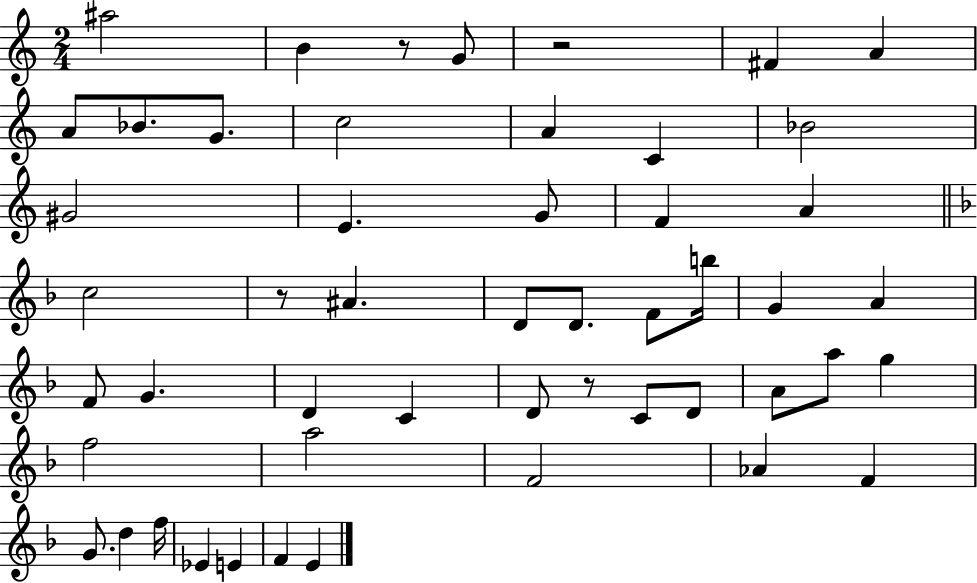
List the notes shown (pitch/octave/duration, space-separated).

A#5/h B4/q R/e G4/e R/h F#4/q A4/q A4/e Bb4/e. G4/e. C5/h A4/q C4/q Bb4/h G#4/h E4/q. G4/e F4/q A4/q C5/h R/e A#4/q. D4/e D4/e. F4/e B5/s G4/q A4/q F4/e G4/q. D4/q C4/q D4/e R/e C4/e D4/e A4/e A5/e G5/q F5/h A5/h F4/h Ab4/q F4/q G4/e. D5/q F5/s Eb4/q E4/q F4/q E4/q